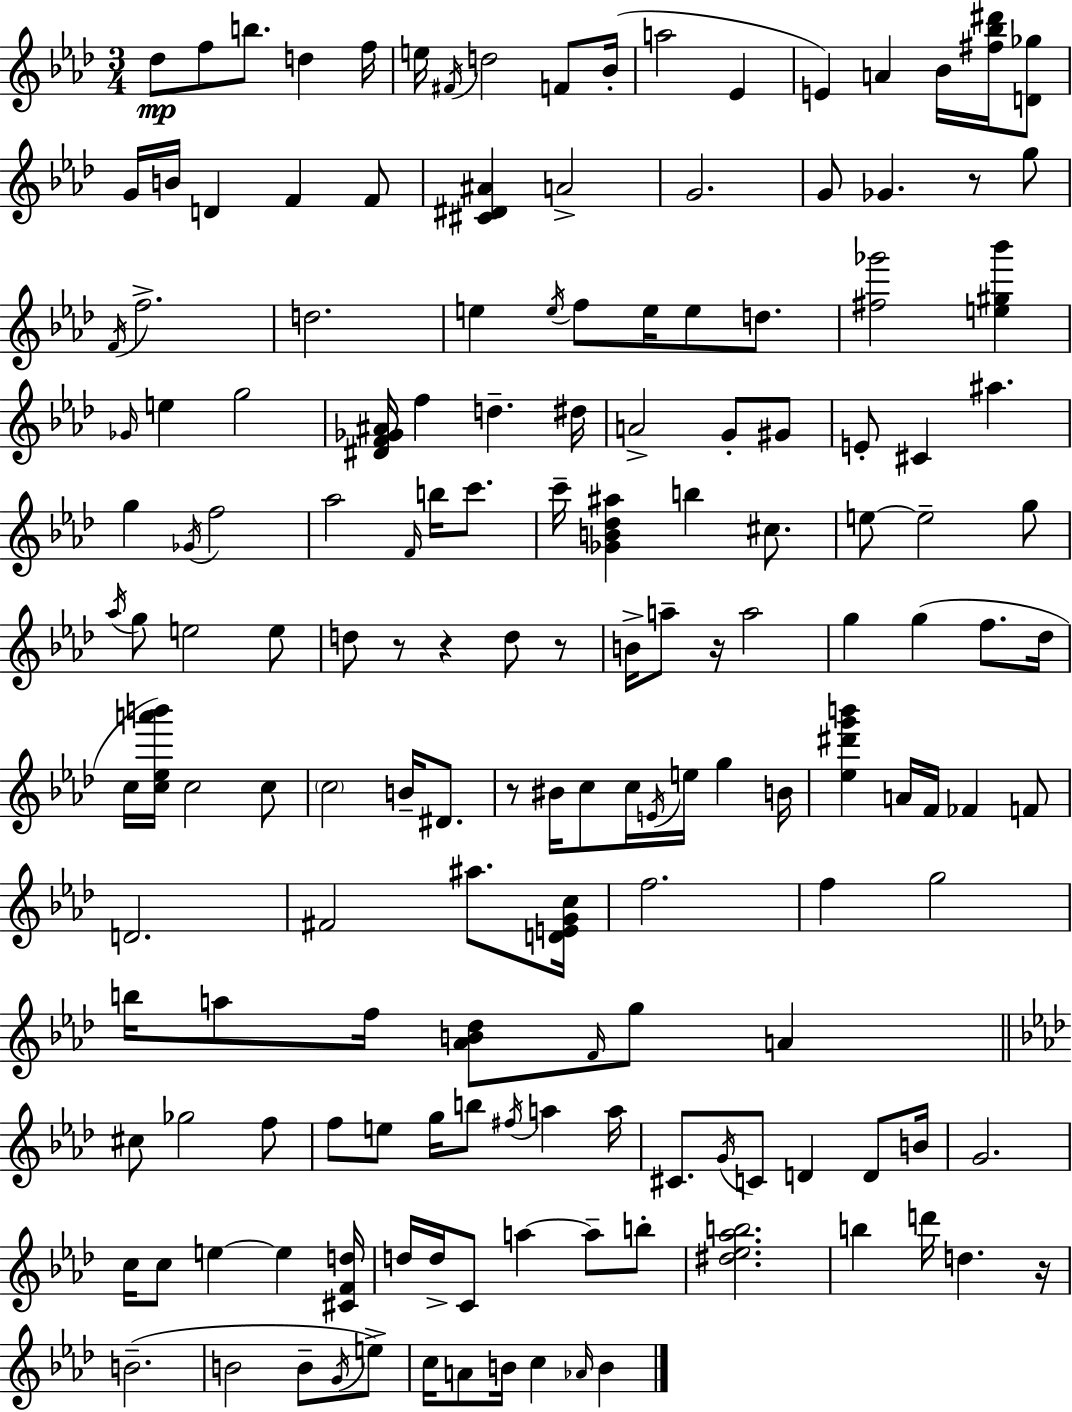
Db5/e F5/e B5/e. D5/q F5/s E5/s {F#4/s} D5/h F4/e Bb4/s A5/h Eb4/q E4/q A4/q Bb4/s [F#5,Bb5,D#6]/s [D4,Gb5]/e G4/s B4/s D4/q F4/q F4/e [C#4,D#4,A#4]/q A4/h G4/h. G4/e Gb4/q. R/e G5/e {F4/s} F5/h. D5/h. E5/q {E5/s} F5/e E5/s E5/e D5/e. [F#5,Gb6]/h [E5,G#5,Bb6]/q {Gb4/s} E5/q G5/h [D#4,F4,Gb4,A#4]/s F5/q D5/q. D#5/s A4/h G4/e G#4/e E4/e C#4/q A#5/q. G5/q {Gb4/s} F5/h Ab5/h {F4/s} B5/s C6/e. C6/s [Gb4,B4,Db5,A#5]/q B5/q C#5/e. E5/e E5/h G5/e {Ab5/s} G5/e E5/h E5/e D5/e R/e R/q D5/e R/e B4/s A5/e R/s A5/h G5/q G5/q F5/e. Db5/s C5/s [C5,Eb5,A6,B6]/s C5/h C5/e C5/h B4/s D#4/e. R/e B#4/s C5/e C5/s {E4/s} E5/s G5/q B4/s [Eb5,D#6,G6,B6]/q A4/s F4/s Fb4/q F4/e D4/h. F#4/h A#5/e. [D4,E4,G4,C5]/s F5/h. F5/q G5/h B5/s A5/e F5/s [Ab4,B4,Db5]/e {F4/s} G5/e A4/q C#5/e Gb5/h F5/e F5/e E5/e G5/s B5/e {F#5/s} A5/q A5/s C#4/e. {G4/s} C4/e D4/q D4/e B4/s G4/h. C5/s C5/e E5/q E5/q [C#4,F4,D5]/s D5/s D5/s C4/e A5/q A5/e B5/e [D#5,Eb5,Ab5,B5]/h. B5/q D6/s D5/q. R/s B4/h. B4/h B4/e {G4/s} E5/e C5/s A4/e B4/s C5/q {Ab4/s} B4/q